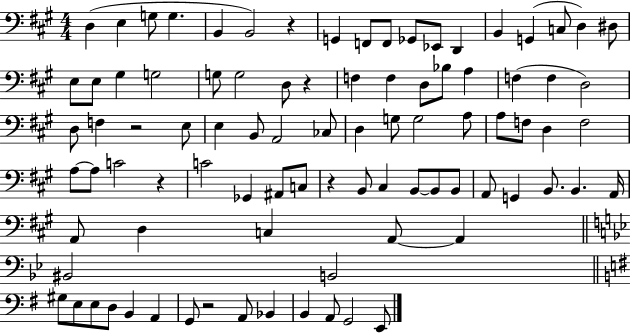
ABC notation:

X:1
T:
M:4/4
L:1/8
K:A clef=bass
(D,2 E,2 =G, =G,3 | B,,2 B,,4) z2 | =G,,2 =F,, =F,, _G,, _E,, D,,2 | B,,2 (=G,,2 =C, D,2) ^D, |
E, E, G,2 =G,4 | =G, =G,4 D, z2 | =F,2 =F,2 D, _B, A,2 | (=F,2 =F,2 D,4) |
D, =F,2 z4 E, | E,2 B,, A,,4 _C, | D,2 =G, =G,4 A, | A, =F, D,2 =F,4 |
A,- A, =C4 z2 | =C4 _G,,2 ^A,, =C, | z2 B,, C,2 B,,- B,, B,, | A,, =G,,2 B,,3/2 B,,3 A,,/2 |
A,, D,2 =C,2 A,,- A,,2 ||
K:Bb clef=bass
^B,,4 =B,,4 ||
K:Em clef=bass
^G, E, E, D, B,,2 A,,2 | G,, z4 A,, _B,,2 | B,,2 A,, G,,4 E,, |]